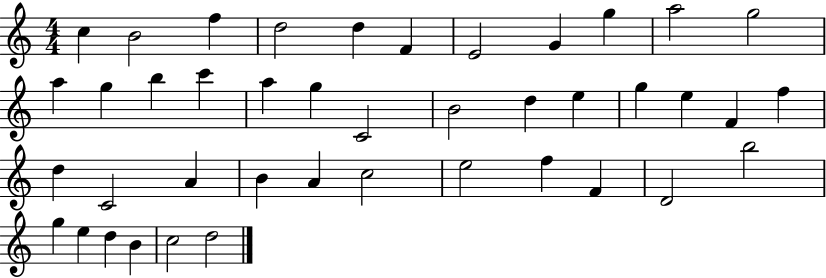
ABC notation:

X:1
T:
M:4/4
L:1/8
K:C
c2 B4 f2 | d4 d2 F2 | E4 G2 g2 | a4 g4 |
a2 g2 b2 c'2 | a2 g2 C4 | B4 d2 e2 | g2 e2 F2 f2 |
d2 C4 A2 | B2 A2 c4 | e4 f2 F2 | D4 b4 |
g2 e2 d2 B2 | c4 d4 |]